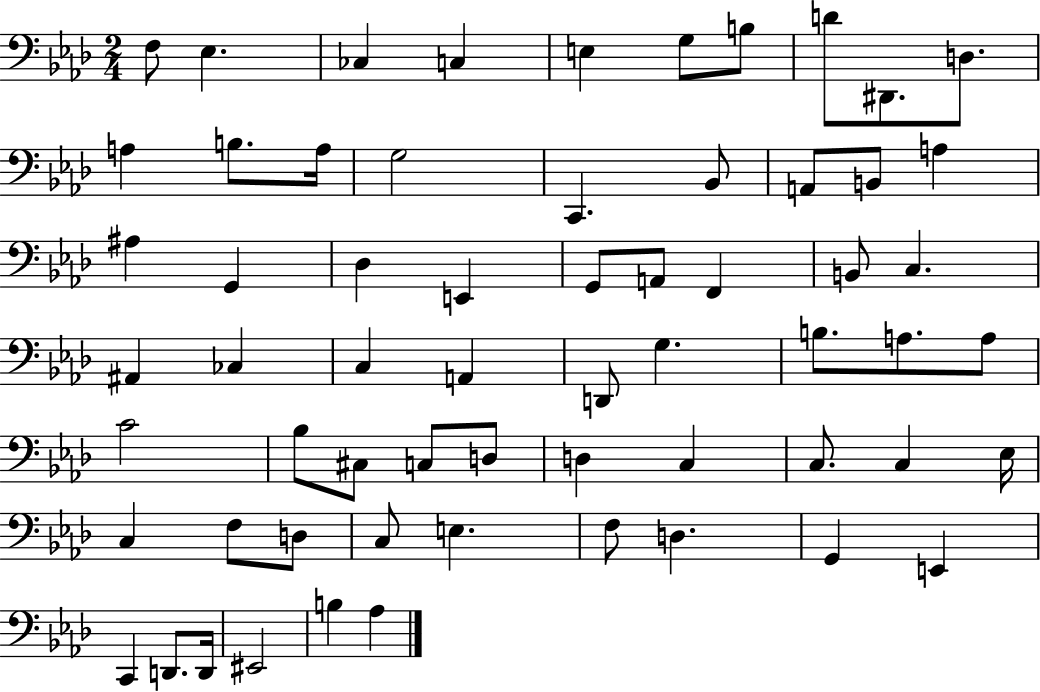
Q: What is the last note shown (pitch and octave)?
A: Ab3